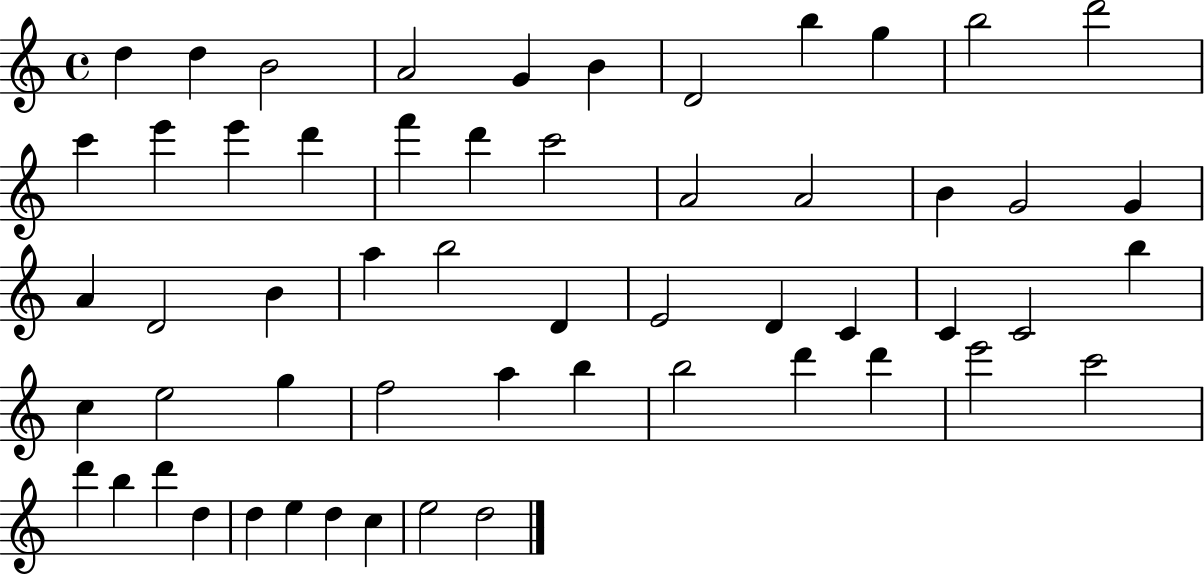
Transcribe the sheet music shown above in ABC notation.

X:1
T:
M:C
L:1/8
K:C
d2 d2 B4 | A4 G2 B2 | D4 b2 g2 | b4 d'4 |
c'2 e'2 e'2 d'2 | f'2 d'2 c'4 | A4 A4 | B2 G4 G2 |
A2 D4 B2 | a2 b4 D2 | E4 D2 C2 | C2 C4 b2 |
c2 e4 g2 | f4 a2 b2 | b4 d'2 d'2 | e'4 c'4 |
d'2 b2 d'2 d2 | d2 e2 d2 c2 | e4 d4 |]